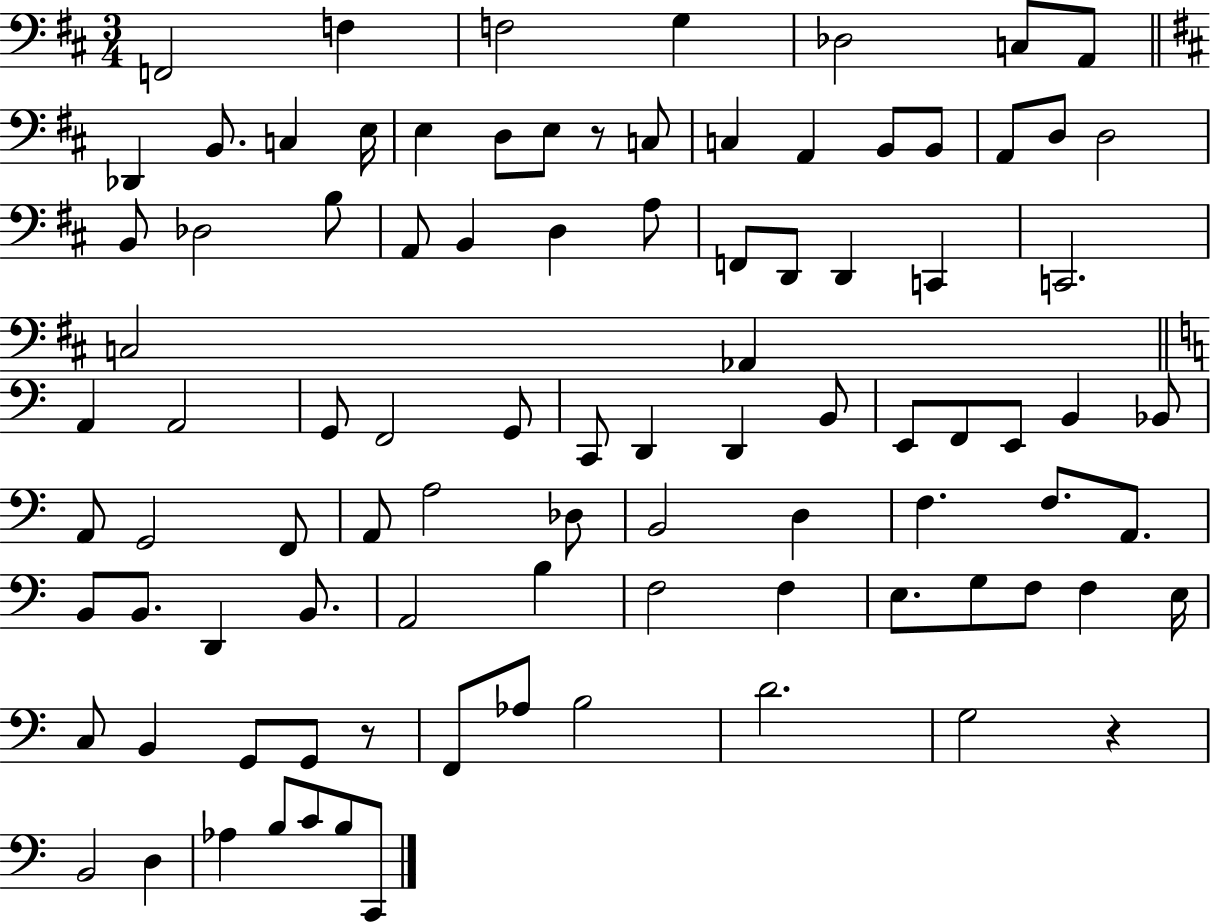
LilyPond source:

{
  \clef bass
  \numericTimeSignature
  \time 3/4
  \key d \major
  f,2 f4 | f2 g4 | des2 c8 a,8 | \bar "||" \break \key d \major des,4 b,8. c4 e16 | e4 d8 e8 r8 c8 | c4 a,4 b,8 b,8 | a,8 d8 d2 | \break b,8 des2 b8 | a,8 b,4 d4 a8 | f,8 d,8 d,4 c,4 | c,2. | \break c2 aes,4 | \bar "||" \break \key c \major a,4 a,2 | g,8 f,2 g,8 | c,8 d,4 d,4 b,8 | e,8 f,8 e,8 b,4 bes,8 | \break a,8 g,2 f,8 | a,8 a2 des8 | b,2 d4 | f4. f8. a,8. | \break b,8 b,8. d,4 b,8. | a,2 b4 | f2 f4 | e8. g8 f8 f4 e16 | \break c8 b,4 g,8 g,8 r8 | f,8 aes8 b2 | d'2. | g2 r4 | \break b,2 d4 | aes4 b8 c'8 b8 c,8 | \bar "|."
}